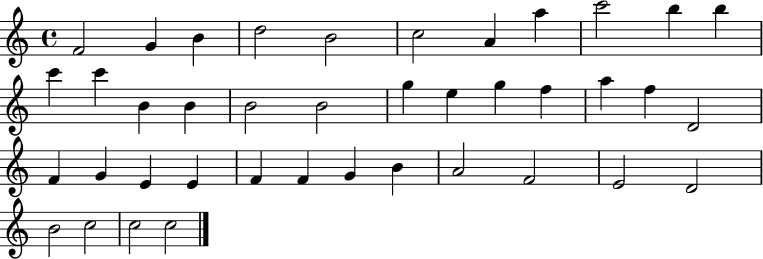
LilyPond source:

{
  \clef treble
  \time 4/4
  \defaultTimeSignature
  \key c \major
  f'2 g'4 b'4 | d''2 b'2 | c''2 a'4 a''4 | c'''2 b''4 b''4 | \break c'''4 c'''4 b'4 b'4 | b'2 b'2 | g''4 e''4 g''4 f''4 | a''4 f''4 d'2 | \break f'4 g'4 e'4 e'4 | f'4 f'4 g'4 b'4 | a'2 f'2 | e'2 d'2 | \break b'2 c''2 | c''2 c''2 | \bar "|."
}